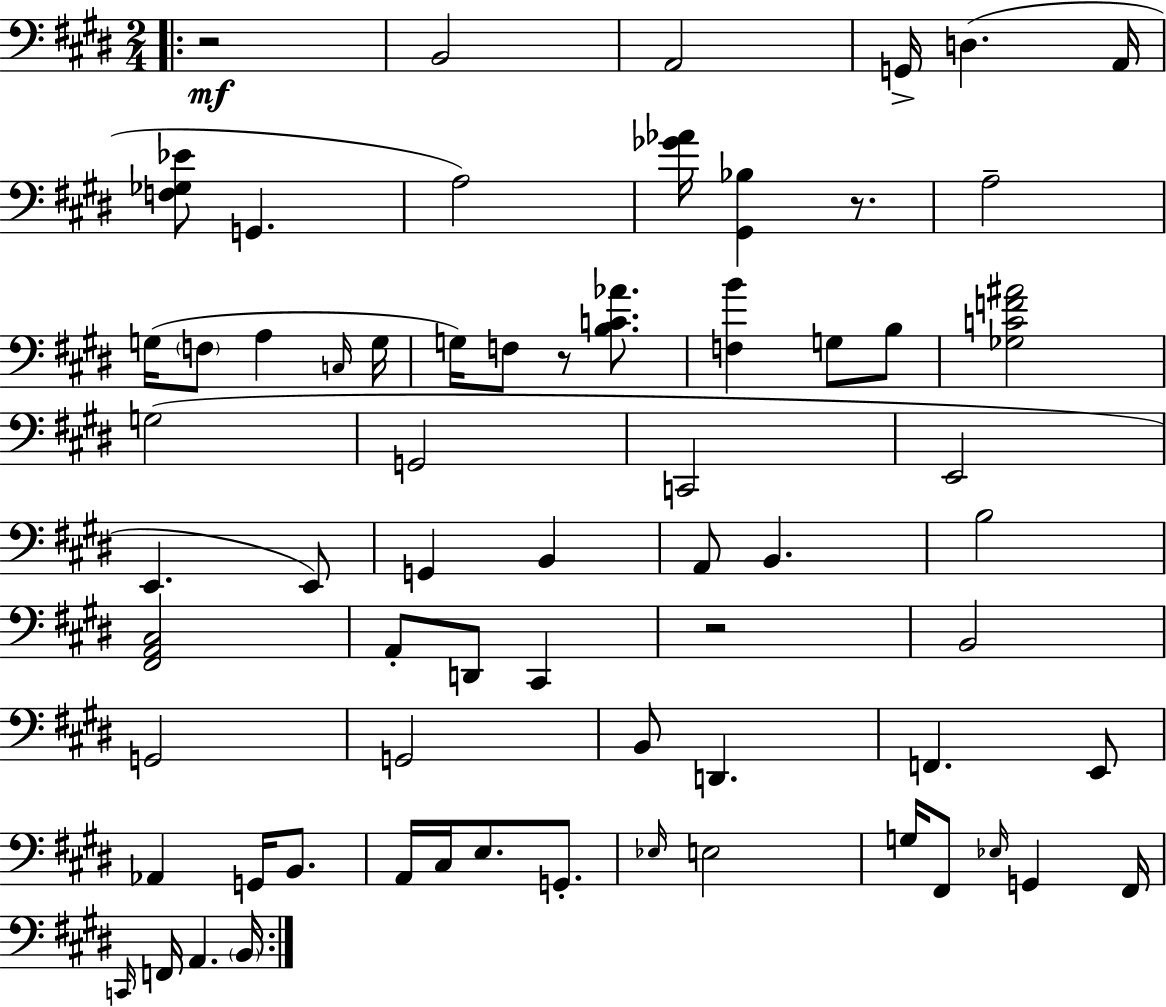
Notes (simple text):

R/h B2/h A2/h G2/s D3/q. A2/s [F3,Gb3,Eb4]/e G2/q. A3/h [Gb4,Ab4]/s [G#2,Bb3]/q R/e. A3/h G3/s F3/e A3/q {C3/s} G3/s G3/s F3/e R/e [B3,C4,Ab4]/e. [F3,B4]/q G3/e B3/e [Gb3,C4,F4,A#4]/h G3/h G2/h C2/h E2/h E2/q. E2/e G2/q B2/q A2/e B2/q. B3/h [F#2,A2,C#3]/h A2/e D2/e C#2/q R/h B2/h G2/h G2/h B2/e D2/q. F2/q. E2/e Ab2/q G2/s B2/e. A2/s C#3/s E3/e. G2/e. {Eb3/s} E3/h G3/s F#2/e {Eb3/s} G2/q F#2/s {C2/s} F2/s A2/q. B2/s